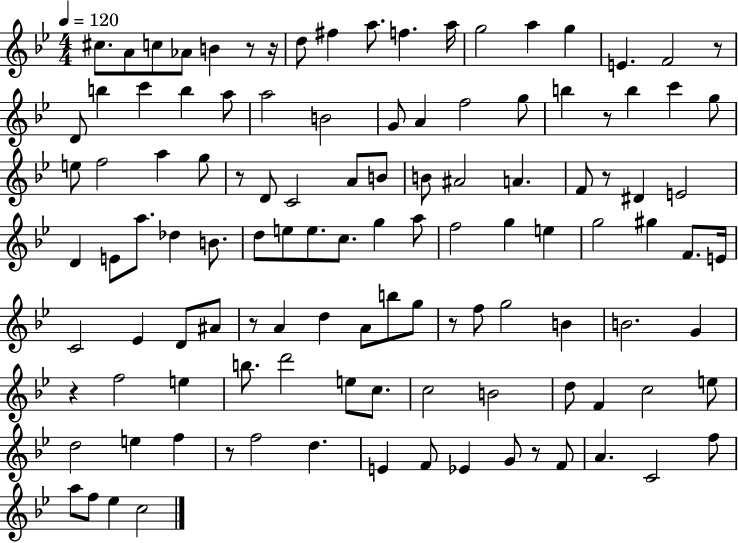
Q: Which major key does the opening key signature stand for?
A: Bb major